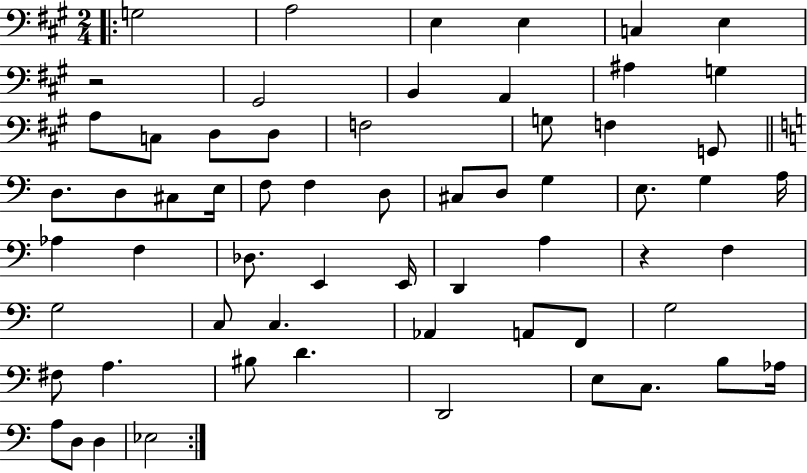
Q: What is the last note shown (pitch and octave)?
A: Eb3